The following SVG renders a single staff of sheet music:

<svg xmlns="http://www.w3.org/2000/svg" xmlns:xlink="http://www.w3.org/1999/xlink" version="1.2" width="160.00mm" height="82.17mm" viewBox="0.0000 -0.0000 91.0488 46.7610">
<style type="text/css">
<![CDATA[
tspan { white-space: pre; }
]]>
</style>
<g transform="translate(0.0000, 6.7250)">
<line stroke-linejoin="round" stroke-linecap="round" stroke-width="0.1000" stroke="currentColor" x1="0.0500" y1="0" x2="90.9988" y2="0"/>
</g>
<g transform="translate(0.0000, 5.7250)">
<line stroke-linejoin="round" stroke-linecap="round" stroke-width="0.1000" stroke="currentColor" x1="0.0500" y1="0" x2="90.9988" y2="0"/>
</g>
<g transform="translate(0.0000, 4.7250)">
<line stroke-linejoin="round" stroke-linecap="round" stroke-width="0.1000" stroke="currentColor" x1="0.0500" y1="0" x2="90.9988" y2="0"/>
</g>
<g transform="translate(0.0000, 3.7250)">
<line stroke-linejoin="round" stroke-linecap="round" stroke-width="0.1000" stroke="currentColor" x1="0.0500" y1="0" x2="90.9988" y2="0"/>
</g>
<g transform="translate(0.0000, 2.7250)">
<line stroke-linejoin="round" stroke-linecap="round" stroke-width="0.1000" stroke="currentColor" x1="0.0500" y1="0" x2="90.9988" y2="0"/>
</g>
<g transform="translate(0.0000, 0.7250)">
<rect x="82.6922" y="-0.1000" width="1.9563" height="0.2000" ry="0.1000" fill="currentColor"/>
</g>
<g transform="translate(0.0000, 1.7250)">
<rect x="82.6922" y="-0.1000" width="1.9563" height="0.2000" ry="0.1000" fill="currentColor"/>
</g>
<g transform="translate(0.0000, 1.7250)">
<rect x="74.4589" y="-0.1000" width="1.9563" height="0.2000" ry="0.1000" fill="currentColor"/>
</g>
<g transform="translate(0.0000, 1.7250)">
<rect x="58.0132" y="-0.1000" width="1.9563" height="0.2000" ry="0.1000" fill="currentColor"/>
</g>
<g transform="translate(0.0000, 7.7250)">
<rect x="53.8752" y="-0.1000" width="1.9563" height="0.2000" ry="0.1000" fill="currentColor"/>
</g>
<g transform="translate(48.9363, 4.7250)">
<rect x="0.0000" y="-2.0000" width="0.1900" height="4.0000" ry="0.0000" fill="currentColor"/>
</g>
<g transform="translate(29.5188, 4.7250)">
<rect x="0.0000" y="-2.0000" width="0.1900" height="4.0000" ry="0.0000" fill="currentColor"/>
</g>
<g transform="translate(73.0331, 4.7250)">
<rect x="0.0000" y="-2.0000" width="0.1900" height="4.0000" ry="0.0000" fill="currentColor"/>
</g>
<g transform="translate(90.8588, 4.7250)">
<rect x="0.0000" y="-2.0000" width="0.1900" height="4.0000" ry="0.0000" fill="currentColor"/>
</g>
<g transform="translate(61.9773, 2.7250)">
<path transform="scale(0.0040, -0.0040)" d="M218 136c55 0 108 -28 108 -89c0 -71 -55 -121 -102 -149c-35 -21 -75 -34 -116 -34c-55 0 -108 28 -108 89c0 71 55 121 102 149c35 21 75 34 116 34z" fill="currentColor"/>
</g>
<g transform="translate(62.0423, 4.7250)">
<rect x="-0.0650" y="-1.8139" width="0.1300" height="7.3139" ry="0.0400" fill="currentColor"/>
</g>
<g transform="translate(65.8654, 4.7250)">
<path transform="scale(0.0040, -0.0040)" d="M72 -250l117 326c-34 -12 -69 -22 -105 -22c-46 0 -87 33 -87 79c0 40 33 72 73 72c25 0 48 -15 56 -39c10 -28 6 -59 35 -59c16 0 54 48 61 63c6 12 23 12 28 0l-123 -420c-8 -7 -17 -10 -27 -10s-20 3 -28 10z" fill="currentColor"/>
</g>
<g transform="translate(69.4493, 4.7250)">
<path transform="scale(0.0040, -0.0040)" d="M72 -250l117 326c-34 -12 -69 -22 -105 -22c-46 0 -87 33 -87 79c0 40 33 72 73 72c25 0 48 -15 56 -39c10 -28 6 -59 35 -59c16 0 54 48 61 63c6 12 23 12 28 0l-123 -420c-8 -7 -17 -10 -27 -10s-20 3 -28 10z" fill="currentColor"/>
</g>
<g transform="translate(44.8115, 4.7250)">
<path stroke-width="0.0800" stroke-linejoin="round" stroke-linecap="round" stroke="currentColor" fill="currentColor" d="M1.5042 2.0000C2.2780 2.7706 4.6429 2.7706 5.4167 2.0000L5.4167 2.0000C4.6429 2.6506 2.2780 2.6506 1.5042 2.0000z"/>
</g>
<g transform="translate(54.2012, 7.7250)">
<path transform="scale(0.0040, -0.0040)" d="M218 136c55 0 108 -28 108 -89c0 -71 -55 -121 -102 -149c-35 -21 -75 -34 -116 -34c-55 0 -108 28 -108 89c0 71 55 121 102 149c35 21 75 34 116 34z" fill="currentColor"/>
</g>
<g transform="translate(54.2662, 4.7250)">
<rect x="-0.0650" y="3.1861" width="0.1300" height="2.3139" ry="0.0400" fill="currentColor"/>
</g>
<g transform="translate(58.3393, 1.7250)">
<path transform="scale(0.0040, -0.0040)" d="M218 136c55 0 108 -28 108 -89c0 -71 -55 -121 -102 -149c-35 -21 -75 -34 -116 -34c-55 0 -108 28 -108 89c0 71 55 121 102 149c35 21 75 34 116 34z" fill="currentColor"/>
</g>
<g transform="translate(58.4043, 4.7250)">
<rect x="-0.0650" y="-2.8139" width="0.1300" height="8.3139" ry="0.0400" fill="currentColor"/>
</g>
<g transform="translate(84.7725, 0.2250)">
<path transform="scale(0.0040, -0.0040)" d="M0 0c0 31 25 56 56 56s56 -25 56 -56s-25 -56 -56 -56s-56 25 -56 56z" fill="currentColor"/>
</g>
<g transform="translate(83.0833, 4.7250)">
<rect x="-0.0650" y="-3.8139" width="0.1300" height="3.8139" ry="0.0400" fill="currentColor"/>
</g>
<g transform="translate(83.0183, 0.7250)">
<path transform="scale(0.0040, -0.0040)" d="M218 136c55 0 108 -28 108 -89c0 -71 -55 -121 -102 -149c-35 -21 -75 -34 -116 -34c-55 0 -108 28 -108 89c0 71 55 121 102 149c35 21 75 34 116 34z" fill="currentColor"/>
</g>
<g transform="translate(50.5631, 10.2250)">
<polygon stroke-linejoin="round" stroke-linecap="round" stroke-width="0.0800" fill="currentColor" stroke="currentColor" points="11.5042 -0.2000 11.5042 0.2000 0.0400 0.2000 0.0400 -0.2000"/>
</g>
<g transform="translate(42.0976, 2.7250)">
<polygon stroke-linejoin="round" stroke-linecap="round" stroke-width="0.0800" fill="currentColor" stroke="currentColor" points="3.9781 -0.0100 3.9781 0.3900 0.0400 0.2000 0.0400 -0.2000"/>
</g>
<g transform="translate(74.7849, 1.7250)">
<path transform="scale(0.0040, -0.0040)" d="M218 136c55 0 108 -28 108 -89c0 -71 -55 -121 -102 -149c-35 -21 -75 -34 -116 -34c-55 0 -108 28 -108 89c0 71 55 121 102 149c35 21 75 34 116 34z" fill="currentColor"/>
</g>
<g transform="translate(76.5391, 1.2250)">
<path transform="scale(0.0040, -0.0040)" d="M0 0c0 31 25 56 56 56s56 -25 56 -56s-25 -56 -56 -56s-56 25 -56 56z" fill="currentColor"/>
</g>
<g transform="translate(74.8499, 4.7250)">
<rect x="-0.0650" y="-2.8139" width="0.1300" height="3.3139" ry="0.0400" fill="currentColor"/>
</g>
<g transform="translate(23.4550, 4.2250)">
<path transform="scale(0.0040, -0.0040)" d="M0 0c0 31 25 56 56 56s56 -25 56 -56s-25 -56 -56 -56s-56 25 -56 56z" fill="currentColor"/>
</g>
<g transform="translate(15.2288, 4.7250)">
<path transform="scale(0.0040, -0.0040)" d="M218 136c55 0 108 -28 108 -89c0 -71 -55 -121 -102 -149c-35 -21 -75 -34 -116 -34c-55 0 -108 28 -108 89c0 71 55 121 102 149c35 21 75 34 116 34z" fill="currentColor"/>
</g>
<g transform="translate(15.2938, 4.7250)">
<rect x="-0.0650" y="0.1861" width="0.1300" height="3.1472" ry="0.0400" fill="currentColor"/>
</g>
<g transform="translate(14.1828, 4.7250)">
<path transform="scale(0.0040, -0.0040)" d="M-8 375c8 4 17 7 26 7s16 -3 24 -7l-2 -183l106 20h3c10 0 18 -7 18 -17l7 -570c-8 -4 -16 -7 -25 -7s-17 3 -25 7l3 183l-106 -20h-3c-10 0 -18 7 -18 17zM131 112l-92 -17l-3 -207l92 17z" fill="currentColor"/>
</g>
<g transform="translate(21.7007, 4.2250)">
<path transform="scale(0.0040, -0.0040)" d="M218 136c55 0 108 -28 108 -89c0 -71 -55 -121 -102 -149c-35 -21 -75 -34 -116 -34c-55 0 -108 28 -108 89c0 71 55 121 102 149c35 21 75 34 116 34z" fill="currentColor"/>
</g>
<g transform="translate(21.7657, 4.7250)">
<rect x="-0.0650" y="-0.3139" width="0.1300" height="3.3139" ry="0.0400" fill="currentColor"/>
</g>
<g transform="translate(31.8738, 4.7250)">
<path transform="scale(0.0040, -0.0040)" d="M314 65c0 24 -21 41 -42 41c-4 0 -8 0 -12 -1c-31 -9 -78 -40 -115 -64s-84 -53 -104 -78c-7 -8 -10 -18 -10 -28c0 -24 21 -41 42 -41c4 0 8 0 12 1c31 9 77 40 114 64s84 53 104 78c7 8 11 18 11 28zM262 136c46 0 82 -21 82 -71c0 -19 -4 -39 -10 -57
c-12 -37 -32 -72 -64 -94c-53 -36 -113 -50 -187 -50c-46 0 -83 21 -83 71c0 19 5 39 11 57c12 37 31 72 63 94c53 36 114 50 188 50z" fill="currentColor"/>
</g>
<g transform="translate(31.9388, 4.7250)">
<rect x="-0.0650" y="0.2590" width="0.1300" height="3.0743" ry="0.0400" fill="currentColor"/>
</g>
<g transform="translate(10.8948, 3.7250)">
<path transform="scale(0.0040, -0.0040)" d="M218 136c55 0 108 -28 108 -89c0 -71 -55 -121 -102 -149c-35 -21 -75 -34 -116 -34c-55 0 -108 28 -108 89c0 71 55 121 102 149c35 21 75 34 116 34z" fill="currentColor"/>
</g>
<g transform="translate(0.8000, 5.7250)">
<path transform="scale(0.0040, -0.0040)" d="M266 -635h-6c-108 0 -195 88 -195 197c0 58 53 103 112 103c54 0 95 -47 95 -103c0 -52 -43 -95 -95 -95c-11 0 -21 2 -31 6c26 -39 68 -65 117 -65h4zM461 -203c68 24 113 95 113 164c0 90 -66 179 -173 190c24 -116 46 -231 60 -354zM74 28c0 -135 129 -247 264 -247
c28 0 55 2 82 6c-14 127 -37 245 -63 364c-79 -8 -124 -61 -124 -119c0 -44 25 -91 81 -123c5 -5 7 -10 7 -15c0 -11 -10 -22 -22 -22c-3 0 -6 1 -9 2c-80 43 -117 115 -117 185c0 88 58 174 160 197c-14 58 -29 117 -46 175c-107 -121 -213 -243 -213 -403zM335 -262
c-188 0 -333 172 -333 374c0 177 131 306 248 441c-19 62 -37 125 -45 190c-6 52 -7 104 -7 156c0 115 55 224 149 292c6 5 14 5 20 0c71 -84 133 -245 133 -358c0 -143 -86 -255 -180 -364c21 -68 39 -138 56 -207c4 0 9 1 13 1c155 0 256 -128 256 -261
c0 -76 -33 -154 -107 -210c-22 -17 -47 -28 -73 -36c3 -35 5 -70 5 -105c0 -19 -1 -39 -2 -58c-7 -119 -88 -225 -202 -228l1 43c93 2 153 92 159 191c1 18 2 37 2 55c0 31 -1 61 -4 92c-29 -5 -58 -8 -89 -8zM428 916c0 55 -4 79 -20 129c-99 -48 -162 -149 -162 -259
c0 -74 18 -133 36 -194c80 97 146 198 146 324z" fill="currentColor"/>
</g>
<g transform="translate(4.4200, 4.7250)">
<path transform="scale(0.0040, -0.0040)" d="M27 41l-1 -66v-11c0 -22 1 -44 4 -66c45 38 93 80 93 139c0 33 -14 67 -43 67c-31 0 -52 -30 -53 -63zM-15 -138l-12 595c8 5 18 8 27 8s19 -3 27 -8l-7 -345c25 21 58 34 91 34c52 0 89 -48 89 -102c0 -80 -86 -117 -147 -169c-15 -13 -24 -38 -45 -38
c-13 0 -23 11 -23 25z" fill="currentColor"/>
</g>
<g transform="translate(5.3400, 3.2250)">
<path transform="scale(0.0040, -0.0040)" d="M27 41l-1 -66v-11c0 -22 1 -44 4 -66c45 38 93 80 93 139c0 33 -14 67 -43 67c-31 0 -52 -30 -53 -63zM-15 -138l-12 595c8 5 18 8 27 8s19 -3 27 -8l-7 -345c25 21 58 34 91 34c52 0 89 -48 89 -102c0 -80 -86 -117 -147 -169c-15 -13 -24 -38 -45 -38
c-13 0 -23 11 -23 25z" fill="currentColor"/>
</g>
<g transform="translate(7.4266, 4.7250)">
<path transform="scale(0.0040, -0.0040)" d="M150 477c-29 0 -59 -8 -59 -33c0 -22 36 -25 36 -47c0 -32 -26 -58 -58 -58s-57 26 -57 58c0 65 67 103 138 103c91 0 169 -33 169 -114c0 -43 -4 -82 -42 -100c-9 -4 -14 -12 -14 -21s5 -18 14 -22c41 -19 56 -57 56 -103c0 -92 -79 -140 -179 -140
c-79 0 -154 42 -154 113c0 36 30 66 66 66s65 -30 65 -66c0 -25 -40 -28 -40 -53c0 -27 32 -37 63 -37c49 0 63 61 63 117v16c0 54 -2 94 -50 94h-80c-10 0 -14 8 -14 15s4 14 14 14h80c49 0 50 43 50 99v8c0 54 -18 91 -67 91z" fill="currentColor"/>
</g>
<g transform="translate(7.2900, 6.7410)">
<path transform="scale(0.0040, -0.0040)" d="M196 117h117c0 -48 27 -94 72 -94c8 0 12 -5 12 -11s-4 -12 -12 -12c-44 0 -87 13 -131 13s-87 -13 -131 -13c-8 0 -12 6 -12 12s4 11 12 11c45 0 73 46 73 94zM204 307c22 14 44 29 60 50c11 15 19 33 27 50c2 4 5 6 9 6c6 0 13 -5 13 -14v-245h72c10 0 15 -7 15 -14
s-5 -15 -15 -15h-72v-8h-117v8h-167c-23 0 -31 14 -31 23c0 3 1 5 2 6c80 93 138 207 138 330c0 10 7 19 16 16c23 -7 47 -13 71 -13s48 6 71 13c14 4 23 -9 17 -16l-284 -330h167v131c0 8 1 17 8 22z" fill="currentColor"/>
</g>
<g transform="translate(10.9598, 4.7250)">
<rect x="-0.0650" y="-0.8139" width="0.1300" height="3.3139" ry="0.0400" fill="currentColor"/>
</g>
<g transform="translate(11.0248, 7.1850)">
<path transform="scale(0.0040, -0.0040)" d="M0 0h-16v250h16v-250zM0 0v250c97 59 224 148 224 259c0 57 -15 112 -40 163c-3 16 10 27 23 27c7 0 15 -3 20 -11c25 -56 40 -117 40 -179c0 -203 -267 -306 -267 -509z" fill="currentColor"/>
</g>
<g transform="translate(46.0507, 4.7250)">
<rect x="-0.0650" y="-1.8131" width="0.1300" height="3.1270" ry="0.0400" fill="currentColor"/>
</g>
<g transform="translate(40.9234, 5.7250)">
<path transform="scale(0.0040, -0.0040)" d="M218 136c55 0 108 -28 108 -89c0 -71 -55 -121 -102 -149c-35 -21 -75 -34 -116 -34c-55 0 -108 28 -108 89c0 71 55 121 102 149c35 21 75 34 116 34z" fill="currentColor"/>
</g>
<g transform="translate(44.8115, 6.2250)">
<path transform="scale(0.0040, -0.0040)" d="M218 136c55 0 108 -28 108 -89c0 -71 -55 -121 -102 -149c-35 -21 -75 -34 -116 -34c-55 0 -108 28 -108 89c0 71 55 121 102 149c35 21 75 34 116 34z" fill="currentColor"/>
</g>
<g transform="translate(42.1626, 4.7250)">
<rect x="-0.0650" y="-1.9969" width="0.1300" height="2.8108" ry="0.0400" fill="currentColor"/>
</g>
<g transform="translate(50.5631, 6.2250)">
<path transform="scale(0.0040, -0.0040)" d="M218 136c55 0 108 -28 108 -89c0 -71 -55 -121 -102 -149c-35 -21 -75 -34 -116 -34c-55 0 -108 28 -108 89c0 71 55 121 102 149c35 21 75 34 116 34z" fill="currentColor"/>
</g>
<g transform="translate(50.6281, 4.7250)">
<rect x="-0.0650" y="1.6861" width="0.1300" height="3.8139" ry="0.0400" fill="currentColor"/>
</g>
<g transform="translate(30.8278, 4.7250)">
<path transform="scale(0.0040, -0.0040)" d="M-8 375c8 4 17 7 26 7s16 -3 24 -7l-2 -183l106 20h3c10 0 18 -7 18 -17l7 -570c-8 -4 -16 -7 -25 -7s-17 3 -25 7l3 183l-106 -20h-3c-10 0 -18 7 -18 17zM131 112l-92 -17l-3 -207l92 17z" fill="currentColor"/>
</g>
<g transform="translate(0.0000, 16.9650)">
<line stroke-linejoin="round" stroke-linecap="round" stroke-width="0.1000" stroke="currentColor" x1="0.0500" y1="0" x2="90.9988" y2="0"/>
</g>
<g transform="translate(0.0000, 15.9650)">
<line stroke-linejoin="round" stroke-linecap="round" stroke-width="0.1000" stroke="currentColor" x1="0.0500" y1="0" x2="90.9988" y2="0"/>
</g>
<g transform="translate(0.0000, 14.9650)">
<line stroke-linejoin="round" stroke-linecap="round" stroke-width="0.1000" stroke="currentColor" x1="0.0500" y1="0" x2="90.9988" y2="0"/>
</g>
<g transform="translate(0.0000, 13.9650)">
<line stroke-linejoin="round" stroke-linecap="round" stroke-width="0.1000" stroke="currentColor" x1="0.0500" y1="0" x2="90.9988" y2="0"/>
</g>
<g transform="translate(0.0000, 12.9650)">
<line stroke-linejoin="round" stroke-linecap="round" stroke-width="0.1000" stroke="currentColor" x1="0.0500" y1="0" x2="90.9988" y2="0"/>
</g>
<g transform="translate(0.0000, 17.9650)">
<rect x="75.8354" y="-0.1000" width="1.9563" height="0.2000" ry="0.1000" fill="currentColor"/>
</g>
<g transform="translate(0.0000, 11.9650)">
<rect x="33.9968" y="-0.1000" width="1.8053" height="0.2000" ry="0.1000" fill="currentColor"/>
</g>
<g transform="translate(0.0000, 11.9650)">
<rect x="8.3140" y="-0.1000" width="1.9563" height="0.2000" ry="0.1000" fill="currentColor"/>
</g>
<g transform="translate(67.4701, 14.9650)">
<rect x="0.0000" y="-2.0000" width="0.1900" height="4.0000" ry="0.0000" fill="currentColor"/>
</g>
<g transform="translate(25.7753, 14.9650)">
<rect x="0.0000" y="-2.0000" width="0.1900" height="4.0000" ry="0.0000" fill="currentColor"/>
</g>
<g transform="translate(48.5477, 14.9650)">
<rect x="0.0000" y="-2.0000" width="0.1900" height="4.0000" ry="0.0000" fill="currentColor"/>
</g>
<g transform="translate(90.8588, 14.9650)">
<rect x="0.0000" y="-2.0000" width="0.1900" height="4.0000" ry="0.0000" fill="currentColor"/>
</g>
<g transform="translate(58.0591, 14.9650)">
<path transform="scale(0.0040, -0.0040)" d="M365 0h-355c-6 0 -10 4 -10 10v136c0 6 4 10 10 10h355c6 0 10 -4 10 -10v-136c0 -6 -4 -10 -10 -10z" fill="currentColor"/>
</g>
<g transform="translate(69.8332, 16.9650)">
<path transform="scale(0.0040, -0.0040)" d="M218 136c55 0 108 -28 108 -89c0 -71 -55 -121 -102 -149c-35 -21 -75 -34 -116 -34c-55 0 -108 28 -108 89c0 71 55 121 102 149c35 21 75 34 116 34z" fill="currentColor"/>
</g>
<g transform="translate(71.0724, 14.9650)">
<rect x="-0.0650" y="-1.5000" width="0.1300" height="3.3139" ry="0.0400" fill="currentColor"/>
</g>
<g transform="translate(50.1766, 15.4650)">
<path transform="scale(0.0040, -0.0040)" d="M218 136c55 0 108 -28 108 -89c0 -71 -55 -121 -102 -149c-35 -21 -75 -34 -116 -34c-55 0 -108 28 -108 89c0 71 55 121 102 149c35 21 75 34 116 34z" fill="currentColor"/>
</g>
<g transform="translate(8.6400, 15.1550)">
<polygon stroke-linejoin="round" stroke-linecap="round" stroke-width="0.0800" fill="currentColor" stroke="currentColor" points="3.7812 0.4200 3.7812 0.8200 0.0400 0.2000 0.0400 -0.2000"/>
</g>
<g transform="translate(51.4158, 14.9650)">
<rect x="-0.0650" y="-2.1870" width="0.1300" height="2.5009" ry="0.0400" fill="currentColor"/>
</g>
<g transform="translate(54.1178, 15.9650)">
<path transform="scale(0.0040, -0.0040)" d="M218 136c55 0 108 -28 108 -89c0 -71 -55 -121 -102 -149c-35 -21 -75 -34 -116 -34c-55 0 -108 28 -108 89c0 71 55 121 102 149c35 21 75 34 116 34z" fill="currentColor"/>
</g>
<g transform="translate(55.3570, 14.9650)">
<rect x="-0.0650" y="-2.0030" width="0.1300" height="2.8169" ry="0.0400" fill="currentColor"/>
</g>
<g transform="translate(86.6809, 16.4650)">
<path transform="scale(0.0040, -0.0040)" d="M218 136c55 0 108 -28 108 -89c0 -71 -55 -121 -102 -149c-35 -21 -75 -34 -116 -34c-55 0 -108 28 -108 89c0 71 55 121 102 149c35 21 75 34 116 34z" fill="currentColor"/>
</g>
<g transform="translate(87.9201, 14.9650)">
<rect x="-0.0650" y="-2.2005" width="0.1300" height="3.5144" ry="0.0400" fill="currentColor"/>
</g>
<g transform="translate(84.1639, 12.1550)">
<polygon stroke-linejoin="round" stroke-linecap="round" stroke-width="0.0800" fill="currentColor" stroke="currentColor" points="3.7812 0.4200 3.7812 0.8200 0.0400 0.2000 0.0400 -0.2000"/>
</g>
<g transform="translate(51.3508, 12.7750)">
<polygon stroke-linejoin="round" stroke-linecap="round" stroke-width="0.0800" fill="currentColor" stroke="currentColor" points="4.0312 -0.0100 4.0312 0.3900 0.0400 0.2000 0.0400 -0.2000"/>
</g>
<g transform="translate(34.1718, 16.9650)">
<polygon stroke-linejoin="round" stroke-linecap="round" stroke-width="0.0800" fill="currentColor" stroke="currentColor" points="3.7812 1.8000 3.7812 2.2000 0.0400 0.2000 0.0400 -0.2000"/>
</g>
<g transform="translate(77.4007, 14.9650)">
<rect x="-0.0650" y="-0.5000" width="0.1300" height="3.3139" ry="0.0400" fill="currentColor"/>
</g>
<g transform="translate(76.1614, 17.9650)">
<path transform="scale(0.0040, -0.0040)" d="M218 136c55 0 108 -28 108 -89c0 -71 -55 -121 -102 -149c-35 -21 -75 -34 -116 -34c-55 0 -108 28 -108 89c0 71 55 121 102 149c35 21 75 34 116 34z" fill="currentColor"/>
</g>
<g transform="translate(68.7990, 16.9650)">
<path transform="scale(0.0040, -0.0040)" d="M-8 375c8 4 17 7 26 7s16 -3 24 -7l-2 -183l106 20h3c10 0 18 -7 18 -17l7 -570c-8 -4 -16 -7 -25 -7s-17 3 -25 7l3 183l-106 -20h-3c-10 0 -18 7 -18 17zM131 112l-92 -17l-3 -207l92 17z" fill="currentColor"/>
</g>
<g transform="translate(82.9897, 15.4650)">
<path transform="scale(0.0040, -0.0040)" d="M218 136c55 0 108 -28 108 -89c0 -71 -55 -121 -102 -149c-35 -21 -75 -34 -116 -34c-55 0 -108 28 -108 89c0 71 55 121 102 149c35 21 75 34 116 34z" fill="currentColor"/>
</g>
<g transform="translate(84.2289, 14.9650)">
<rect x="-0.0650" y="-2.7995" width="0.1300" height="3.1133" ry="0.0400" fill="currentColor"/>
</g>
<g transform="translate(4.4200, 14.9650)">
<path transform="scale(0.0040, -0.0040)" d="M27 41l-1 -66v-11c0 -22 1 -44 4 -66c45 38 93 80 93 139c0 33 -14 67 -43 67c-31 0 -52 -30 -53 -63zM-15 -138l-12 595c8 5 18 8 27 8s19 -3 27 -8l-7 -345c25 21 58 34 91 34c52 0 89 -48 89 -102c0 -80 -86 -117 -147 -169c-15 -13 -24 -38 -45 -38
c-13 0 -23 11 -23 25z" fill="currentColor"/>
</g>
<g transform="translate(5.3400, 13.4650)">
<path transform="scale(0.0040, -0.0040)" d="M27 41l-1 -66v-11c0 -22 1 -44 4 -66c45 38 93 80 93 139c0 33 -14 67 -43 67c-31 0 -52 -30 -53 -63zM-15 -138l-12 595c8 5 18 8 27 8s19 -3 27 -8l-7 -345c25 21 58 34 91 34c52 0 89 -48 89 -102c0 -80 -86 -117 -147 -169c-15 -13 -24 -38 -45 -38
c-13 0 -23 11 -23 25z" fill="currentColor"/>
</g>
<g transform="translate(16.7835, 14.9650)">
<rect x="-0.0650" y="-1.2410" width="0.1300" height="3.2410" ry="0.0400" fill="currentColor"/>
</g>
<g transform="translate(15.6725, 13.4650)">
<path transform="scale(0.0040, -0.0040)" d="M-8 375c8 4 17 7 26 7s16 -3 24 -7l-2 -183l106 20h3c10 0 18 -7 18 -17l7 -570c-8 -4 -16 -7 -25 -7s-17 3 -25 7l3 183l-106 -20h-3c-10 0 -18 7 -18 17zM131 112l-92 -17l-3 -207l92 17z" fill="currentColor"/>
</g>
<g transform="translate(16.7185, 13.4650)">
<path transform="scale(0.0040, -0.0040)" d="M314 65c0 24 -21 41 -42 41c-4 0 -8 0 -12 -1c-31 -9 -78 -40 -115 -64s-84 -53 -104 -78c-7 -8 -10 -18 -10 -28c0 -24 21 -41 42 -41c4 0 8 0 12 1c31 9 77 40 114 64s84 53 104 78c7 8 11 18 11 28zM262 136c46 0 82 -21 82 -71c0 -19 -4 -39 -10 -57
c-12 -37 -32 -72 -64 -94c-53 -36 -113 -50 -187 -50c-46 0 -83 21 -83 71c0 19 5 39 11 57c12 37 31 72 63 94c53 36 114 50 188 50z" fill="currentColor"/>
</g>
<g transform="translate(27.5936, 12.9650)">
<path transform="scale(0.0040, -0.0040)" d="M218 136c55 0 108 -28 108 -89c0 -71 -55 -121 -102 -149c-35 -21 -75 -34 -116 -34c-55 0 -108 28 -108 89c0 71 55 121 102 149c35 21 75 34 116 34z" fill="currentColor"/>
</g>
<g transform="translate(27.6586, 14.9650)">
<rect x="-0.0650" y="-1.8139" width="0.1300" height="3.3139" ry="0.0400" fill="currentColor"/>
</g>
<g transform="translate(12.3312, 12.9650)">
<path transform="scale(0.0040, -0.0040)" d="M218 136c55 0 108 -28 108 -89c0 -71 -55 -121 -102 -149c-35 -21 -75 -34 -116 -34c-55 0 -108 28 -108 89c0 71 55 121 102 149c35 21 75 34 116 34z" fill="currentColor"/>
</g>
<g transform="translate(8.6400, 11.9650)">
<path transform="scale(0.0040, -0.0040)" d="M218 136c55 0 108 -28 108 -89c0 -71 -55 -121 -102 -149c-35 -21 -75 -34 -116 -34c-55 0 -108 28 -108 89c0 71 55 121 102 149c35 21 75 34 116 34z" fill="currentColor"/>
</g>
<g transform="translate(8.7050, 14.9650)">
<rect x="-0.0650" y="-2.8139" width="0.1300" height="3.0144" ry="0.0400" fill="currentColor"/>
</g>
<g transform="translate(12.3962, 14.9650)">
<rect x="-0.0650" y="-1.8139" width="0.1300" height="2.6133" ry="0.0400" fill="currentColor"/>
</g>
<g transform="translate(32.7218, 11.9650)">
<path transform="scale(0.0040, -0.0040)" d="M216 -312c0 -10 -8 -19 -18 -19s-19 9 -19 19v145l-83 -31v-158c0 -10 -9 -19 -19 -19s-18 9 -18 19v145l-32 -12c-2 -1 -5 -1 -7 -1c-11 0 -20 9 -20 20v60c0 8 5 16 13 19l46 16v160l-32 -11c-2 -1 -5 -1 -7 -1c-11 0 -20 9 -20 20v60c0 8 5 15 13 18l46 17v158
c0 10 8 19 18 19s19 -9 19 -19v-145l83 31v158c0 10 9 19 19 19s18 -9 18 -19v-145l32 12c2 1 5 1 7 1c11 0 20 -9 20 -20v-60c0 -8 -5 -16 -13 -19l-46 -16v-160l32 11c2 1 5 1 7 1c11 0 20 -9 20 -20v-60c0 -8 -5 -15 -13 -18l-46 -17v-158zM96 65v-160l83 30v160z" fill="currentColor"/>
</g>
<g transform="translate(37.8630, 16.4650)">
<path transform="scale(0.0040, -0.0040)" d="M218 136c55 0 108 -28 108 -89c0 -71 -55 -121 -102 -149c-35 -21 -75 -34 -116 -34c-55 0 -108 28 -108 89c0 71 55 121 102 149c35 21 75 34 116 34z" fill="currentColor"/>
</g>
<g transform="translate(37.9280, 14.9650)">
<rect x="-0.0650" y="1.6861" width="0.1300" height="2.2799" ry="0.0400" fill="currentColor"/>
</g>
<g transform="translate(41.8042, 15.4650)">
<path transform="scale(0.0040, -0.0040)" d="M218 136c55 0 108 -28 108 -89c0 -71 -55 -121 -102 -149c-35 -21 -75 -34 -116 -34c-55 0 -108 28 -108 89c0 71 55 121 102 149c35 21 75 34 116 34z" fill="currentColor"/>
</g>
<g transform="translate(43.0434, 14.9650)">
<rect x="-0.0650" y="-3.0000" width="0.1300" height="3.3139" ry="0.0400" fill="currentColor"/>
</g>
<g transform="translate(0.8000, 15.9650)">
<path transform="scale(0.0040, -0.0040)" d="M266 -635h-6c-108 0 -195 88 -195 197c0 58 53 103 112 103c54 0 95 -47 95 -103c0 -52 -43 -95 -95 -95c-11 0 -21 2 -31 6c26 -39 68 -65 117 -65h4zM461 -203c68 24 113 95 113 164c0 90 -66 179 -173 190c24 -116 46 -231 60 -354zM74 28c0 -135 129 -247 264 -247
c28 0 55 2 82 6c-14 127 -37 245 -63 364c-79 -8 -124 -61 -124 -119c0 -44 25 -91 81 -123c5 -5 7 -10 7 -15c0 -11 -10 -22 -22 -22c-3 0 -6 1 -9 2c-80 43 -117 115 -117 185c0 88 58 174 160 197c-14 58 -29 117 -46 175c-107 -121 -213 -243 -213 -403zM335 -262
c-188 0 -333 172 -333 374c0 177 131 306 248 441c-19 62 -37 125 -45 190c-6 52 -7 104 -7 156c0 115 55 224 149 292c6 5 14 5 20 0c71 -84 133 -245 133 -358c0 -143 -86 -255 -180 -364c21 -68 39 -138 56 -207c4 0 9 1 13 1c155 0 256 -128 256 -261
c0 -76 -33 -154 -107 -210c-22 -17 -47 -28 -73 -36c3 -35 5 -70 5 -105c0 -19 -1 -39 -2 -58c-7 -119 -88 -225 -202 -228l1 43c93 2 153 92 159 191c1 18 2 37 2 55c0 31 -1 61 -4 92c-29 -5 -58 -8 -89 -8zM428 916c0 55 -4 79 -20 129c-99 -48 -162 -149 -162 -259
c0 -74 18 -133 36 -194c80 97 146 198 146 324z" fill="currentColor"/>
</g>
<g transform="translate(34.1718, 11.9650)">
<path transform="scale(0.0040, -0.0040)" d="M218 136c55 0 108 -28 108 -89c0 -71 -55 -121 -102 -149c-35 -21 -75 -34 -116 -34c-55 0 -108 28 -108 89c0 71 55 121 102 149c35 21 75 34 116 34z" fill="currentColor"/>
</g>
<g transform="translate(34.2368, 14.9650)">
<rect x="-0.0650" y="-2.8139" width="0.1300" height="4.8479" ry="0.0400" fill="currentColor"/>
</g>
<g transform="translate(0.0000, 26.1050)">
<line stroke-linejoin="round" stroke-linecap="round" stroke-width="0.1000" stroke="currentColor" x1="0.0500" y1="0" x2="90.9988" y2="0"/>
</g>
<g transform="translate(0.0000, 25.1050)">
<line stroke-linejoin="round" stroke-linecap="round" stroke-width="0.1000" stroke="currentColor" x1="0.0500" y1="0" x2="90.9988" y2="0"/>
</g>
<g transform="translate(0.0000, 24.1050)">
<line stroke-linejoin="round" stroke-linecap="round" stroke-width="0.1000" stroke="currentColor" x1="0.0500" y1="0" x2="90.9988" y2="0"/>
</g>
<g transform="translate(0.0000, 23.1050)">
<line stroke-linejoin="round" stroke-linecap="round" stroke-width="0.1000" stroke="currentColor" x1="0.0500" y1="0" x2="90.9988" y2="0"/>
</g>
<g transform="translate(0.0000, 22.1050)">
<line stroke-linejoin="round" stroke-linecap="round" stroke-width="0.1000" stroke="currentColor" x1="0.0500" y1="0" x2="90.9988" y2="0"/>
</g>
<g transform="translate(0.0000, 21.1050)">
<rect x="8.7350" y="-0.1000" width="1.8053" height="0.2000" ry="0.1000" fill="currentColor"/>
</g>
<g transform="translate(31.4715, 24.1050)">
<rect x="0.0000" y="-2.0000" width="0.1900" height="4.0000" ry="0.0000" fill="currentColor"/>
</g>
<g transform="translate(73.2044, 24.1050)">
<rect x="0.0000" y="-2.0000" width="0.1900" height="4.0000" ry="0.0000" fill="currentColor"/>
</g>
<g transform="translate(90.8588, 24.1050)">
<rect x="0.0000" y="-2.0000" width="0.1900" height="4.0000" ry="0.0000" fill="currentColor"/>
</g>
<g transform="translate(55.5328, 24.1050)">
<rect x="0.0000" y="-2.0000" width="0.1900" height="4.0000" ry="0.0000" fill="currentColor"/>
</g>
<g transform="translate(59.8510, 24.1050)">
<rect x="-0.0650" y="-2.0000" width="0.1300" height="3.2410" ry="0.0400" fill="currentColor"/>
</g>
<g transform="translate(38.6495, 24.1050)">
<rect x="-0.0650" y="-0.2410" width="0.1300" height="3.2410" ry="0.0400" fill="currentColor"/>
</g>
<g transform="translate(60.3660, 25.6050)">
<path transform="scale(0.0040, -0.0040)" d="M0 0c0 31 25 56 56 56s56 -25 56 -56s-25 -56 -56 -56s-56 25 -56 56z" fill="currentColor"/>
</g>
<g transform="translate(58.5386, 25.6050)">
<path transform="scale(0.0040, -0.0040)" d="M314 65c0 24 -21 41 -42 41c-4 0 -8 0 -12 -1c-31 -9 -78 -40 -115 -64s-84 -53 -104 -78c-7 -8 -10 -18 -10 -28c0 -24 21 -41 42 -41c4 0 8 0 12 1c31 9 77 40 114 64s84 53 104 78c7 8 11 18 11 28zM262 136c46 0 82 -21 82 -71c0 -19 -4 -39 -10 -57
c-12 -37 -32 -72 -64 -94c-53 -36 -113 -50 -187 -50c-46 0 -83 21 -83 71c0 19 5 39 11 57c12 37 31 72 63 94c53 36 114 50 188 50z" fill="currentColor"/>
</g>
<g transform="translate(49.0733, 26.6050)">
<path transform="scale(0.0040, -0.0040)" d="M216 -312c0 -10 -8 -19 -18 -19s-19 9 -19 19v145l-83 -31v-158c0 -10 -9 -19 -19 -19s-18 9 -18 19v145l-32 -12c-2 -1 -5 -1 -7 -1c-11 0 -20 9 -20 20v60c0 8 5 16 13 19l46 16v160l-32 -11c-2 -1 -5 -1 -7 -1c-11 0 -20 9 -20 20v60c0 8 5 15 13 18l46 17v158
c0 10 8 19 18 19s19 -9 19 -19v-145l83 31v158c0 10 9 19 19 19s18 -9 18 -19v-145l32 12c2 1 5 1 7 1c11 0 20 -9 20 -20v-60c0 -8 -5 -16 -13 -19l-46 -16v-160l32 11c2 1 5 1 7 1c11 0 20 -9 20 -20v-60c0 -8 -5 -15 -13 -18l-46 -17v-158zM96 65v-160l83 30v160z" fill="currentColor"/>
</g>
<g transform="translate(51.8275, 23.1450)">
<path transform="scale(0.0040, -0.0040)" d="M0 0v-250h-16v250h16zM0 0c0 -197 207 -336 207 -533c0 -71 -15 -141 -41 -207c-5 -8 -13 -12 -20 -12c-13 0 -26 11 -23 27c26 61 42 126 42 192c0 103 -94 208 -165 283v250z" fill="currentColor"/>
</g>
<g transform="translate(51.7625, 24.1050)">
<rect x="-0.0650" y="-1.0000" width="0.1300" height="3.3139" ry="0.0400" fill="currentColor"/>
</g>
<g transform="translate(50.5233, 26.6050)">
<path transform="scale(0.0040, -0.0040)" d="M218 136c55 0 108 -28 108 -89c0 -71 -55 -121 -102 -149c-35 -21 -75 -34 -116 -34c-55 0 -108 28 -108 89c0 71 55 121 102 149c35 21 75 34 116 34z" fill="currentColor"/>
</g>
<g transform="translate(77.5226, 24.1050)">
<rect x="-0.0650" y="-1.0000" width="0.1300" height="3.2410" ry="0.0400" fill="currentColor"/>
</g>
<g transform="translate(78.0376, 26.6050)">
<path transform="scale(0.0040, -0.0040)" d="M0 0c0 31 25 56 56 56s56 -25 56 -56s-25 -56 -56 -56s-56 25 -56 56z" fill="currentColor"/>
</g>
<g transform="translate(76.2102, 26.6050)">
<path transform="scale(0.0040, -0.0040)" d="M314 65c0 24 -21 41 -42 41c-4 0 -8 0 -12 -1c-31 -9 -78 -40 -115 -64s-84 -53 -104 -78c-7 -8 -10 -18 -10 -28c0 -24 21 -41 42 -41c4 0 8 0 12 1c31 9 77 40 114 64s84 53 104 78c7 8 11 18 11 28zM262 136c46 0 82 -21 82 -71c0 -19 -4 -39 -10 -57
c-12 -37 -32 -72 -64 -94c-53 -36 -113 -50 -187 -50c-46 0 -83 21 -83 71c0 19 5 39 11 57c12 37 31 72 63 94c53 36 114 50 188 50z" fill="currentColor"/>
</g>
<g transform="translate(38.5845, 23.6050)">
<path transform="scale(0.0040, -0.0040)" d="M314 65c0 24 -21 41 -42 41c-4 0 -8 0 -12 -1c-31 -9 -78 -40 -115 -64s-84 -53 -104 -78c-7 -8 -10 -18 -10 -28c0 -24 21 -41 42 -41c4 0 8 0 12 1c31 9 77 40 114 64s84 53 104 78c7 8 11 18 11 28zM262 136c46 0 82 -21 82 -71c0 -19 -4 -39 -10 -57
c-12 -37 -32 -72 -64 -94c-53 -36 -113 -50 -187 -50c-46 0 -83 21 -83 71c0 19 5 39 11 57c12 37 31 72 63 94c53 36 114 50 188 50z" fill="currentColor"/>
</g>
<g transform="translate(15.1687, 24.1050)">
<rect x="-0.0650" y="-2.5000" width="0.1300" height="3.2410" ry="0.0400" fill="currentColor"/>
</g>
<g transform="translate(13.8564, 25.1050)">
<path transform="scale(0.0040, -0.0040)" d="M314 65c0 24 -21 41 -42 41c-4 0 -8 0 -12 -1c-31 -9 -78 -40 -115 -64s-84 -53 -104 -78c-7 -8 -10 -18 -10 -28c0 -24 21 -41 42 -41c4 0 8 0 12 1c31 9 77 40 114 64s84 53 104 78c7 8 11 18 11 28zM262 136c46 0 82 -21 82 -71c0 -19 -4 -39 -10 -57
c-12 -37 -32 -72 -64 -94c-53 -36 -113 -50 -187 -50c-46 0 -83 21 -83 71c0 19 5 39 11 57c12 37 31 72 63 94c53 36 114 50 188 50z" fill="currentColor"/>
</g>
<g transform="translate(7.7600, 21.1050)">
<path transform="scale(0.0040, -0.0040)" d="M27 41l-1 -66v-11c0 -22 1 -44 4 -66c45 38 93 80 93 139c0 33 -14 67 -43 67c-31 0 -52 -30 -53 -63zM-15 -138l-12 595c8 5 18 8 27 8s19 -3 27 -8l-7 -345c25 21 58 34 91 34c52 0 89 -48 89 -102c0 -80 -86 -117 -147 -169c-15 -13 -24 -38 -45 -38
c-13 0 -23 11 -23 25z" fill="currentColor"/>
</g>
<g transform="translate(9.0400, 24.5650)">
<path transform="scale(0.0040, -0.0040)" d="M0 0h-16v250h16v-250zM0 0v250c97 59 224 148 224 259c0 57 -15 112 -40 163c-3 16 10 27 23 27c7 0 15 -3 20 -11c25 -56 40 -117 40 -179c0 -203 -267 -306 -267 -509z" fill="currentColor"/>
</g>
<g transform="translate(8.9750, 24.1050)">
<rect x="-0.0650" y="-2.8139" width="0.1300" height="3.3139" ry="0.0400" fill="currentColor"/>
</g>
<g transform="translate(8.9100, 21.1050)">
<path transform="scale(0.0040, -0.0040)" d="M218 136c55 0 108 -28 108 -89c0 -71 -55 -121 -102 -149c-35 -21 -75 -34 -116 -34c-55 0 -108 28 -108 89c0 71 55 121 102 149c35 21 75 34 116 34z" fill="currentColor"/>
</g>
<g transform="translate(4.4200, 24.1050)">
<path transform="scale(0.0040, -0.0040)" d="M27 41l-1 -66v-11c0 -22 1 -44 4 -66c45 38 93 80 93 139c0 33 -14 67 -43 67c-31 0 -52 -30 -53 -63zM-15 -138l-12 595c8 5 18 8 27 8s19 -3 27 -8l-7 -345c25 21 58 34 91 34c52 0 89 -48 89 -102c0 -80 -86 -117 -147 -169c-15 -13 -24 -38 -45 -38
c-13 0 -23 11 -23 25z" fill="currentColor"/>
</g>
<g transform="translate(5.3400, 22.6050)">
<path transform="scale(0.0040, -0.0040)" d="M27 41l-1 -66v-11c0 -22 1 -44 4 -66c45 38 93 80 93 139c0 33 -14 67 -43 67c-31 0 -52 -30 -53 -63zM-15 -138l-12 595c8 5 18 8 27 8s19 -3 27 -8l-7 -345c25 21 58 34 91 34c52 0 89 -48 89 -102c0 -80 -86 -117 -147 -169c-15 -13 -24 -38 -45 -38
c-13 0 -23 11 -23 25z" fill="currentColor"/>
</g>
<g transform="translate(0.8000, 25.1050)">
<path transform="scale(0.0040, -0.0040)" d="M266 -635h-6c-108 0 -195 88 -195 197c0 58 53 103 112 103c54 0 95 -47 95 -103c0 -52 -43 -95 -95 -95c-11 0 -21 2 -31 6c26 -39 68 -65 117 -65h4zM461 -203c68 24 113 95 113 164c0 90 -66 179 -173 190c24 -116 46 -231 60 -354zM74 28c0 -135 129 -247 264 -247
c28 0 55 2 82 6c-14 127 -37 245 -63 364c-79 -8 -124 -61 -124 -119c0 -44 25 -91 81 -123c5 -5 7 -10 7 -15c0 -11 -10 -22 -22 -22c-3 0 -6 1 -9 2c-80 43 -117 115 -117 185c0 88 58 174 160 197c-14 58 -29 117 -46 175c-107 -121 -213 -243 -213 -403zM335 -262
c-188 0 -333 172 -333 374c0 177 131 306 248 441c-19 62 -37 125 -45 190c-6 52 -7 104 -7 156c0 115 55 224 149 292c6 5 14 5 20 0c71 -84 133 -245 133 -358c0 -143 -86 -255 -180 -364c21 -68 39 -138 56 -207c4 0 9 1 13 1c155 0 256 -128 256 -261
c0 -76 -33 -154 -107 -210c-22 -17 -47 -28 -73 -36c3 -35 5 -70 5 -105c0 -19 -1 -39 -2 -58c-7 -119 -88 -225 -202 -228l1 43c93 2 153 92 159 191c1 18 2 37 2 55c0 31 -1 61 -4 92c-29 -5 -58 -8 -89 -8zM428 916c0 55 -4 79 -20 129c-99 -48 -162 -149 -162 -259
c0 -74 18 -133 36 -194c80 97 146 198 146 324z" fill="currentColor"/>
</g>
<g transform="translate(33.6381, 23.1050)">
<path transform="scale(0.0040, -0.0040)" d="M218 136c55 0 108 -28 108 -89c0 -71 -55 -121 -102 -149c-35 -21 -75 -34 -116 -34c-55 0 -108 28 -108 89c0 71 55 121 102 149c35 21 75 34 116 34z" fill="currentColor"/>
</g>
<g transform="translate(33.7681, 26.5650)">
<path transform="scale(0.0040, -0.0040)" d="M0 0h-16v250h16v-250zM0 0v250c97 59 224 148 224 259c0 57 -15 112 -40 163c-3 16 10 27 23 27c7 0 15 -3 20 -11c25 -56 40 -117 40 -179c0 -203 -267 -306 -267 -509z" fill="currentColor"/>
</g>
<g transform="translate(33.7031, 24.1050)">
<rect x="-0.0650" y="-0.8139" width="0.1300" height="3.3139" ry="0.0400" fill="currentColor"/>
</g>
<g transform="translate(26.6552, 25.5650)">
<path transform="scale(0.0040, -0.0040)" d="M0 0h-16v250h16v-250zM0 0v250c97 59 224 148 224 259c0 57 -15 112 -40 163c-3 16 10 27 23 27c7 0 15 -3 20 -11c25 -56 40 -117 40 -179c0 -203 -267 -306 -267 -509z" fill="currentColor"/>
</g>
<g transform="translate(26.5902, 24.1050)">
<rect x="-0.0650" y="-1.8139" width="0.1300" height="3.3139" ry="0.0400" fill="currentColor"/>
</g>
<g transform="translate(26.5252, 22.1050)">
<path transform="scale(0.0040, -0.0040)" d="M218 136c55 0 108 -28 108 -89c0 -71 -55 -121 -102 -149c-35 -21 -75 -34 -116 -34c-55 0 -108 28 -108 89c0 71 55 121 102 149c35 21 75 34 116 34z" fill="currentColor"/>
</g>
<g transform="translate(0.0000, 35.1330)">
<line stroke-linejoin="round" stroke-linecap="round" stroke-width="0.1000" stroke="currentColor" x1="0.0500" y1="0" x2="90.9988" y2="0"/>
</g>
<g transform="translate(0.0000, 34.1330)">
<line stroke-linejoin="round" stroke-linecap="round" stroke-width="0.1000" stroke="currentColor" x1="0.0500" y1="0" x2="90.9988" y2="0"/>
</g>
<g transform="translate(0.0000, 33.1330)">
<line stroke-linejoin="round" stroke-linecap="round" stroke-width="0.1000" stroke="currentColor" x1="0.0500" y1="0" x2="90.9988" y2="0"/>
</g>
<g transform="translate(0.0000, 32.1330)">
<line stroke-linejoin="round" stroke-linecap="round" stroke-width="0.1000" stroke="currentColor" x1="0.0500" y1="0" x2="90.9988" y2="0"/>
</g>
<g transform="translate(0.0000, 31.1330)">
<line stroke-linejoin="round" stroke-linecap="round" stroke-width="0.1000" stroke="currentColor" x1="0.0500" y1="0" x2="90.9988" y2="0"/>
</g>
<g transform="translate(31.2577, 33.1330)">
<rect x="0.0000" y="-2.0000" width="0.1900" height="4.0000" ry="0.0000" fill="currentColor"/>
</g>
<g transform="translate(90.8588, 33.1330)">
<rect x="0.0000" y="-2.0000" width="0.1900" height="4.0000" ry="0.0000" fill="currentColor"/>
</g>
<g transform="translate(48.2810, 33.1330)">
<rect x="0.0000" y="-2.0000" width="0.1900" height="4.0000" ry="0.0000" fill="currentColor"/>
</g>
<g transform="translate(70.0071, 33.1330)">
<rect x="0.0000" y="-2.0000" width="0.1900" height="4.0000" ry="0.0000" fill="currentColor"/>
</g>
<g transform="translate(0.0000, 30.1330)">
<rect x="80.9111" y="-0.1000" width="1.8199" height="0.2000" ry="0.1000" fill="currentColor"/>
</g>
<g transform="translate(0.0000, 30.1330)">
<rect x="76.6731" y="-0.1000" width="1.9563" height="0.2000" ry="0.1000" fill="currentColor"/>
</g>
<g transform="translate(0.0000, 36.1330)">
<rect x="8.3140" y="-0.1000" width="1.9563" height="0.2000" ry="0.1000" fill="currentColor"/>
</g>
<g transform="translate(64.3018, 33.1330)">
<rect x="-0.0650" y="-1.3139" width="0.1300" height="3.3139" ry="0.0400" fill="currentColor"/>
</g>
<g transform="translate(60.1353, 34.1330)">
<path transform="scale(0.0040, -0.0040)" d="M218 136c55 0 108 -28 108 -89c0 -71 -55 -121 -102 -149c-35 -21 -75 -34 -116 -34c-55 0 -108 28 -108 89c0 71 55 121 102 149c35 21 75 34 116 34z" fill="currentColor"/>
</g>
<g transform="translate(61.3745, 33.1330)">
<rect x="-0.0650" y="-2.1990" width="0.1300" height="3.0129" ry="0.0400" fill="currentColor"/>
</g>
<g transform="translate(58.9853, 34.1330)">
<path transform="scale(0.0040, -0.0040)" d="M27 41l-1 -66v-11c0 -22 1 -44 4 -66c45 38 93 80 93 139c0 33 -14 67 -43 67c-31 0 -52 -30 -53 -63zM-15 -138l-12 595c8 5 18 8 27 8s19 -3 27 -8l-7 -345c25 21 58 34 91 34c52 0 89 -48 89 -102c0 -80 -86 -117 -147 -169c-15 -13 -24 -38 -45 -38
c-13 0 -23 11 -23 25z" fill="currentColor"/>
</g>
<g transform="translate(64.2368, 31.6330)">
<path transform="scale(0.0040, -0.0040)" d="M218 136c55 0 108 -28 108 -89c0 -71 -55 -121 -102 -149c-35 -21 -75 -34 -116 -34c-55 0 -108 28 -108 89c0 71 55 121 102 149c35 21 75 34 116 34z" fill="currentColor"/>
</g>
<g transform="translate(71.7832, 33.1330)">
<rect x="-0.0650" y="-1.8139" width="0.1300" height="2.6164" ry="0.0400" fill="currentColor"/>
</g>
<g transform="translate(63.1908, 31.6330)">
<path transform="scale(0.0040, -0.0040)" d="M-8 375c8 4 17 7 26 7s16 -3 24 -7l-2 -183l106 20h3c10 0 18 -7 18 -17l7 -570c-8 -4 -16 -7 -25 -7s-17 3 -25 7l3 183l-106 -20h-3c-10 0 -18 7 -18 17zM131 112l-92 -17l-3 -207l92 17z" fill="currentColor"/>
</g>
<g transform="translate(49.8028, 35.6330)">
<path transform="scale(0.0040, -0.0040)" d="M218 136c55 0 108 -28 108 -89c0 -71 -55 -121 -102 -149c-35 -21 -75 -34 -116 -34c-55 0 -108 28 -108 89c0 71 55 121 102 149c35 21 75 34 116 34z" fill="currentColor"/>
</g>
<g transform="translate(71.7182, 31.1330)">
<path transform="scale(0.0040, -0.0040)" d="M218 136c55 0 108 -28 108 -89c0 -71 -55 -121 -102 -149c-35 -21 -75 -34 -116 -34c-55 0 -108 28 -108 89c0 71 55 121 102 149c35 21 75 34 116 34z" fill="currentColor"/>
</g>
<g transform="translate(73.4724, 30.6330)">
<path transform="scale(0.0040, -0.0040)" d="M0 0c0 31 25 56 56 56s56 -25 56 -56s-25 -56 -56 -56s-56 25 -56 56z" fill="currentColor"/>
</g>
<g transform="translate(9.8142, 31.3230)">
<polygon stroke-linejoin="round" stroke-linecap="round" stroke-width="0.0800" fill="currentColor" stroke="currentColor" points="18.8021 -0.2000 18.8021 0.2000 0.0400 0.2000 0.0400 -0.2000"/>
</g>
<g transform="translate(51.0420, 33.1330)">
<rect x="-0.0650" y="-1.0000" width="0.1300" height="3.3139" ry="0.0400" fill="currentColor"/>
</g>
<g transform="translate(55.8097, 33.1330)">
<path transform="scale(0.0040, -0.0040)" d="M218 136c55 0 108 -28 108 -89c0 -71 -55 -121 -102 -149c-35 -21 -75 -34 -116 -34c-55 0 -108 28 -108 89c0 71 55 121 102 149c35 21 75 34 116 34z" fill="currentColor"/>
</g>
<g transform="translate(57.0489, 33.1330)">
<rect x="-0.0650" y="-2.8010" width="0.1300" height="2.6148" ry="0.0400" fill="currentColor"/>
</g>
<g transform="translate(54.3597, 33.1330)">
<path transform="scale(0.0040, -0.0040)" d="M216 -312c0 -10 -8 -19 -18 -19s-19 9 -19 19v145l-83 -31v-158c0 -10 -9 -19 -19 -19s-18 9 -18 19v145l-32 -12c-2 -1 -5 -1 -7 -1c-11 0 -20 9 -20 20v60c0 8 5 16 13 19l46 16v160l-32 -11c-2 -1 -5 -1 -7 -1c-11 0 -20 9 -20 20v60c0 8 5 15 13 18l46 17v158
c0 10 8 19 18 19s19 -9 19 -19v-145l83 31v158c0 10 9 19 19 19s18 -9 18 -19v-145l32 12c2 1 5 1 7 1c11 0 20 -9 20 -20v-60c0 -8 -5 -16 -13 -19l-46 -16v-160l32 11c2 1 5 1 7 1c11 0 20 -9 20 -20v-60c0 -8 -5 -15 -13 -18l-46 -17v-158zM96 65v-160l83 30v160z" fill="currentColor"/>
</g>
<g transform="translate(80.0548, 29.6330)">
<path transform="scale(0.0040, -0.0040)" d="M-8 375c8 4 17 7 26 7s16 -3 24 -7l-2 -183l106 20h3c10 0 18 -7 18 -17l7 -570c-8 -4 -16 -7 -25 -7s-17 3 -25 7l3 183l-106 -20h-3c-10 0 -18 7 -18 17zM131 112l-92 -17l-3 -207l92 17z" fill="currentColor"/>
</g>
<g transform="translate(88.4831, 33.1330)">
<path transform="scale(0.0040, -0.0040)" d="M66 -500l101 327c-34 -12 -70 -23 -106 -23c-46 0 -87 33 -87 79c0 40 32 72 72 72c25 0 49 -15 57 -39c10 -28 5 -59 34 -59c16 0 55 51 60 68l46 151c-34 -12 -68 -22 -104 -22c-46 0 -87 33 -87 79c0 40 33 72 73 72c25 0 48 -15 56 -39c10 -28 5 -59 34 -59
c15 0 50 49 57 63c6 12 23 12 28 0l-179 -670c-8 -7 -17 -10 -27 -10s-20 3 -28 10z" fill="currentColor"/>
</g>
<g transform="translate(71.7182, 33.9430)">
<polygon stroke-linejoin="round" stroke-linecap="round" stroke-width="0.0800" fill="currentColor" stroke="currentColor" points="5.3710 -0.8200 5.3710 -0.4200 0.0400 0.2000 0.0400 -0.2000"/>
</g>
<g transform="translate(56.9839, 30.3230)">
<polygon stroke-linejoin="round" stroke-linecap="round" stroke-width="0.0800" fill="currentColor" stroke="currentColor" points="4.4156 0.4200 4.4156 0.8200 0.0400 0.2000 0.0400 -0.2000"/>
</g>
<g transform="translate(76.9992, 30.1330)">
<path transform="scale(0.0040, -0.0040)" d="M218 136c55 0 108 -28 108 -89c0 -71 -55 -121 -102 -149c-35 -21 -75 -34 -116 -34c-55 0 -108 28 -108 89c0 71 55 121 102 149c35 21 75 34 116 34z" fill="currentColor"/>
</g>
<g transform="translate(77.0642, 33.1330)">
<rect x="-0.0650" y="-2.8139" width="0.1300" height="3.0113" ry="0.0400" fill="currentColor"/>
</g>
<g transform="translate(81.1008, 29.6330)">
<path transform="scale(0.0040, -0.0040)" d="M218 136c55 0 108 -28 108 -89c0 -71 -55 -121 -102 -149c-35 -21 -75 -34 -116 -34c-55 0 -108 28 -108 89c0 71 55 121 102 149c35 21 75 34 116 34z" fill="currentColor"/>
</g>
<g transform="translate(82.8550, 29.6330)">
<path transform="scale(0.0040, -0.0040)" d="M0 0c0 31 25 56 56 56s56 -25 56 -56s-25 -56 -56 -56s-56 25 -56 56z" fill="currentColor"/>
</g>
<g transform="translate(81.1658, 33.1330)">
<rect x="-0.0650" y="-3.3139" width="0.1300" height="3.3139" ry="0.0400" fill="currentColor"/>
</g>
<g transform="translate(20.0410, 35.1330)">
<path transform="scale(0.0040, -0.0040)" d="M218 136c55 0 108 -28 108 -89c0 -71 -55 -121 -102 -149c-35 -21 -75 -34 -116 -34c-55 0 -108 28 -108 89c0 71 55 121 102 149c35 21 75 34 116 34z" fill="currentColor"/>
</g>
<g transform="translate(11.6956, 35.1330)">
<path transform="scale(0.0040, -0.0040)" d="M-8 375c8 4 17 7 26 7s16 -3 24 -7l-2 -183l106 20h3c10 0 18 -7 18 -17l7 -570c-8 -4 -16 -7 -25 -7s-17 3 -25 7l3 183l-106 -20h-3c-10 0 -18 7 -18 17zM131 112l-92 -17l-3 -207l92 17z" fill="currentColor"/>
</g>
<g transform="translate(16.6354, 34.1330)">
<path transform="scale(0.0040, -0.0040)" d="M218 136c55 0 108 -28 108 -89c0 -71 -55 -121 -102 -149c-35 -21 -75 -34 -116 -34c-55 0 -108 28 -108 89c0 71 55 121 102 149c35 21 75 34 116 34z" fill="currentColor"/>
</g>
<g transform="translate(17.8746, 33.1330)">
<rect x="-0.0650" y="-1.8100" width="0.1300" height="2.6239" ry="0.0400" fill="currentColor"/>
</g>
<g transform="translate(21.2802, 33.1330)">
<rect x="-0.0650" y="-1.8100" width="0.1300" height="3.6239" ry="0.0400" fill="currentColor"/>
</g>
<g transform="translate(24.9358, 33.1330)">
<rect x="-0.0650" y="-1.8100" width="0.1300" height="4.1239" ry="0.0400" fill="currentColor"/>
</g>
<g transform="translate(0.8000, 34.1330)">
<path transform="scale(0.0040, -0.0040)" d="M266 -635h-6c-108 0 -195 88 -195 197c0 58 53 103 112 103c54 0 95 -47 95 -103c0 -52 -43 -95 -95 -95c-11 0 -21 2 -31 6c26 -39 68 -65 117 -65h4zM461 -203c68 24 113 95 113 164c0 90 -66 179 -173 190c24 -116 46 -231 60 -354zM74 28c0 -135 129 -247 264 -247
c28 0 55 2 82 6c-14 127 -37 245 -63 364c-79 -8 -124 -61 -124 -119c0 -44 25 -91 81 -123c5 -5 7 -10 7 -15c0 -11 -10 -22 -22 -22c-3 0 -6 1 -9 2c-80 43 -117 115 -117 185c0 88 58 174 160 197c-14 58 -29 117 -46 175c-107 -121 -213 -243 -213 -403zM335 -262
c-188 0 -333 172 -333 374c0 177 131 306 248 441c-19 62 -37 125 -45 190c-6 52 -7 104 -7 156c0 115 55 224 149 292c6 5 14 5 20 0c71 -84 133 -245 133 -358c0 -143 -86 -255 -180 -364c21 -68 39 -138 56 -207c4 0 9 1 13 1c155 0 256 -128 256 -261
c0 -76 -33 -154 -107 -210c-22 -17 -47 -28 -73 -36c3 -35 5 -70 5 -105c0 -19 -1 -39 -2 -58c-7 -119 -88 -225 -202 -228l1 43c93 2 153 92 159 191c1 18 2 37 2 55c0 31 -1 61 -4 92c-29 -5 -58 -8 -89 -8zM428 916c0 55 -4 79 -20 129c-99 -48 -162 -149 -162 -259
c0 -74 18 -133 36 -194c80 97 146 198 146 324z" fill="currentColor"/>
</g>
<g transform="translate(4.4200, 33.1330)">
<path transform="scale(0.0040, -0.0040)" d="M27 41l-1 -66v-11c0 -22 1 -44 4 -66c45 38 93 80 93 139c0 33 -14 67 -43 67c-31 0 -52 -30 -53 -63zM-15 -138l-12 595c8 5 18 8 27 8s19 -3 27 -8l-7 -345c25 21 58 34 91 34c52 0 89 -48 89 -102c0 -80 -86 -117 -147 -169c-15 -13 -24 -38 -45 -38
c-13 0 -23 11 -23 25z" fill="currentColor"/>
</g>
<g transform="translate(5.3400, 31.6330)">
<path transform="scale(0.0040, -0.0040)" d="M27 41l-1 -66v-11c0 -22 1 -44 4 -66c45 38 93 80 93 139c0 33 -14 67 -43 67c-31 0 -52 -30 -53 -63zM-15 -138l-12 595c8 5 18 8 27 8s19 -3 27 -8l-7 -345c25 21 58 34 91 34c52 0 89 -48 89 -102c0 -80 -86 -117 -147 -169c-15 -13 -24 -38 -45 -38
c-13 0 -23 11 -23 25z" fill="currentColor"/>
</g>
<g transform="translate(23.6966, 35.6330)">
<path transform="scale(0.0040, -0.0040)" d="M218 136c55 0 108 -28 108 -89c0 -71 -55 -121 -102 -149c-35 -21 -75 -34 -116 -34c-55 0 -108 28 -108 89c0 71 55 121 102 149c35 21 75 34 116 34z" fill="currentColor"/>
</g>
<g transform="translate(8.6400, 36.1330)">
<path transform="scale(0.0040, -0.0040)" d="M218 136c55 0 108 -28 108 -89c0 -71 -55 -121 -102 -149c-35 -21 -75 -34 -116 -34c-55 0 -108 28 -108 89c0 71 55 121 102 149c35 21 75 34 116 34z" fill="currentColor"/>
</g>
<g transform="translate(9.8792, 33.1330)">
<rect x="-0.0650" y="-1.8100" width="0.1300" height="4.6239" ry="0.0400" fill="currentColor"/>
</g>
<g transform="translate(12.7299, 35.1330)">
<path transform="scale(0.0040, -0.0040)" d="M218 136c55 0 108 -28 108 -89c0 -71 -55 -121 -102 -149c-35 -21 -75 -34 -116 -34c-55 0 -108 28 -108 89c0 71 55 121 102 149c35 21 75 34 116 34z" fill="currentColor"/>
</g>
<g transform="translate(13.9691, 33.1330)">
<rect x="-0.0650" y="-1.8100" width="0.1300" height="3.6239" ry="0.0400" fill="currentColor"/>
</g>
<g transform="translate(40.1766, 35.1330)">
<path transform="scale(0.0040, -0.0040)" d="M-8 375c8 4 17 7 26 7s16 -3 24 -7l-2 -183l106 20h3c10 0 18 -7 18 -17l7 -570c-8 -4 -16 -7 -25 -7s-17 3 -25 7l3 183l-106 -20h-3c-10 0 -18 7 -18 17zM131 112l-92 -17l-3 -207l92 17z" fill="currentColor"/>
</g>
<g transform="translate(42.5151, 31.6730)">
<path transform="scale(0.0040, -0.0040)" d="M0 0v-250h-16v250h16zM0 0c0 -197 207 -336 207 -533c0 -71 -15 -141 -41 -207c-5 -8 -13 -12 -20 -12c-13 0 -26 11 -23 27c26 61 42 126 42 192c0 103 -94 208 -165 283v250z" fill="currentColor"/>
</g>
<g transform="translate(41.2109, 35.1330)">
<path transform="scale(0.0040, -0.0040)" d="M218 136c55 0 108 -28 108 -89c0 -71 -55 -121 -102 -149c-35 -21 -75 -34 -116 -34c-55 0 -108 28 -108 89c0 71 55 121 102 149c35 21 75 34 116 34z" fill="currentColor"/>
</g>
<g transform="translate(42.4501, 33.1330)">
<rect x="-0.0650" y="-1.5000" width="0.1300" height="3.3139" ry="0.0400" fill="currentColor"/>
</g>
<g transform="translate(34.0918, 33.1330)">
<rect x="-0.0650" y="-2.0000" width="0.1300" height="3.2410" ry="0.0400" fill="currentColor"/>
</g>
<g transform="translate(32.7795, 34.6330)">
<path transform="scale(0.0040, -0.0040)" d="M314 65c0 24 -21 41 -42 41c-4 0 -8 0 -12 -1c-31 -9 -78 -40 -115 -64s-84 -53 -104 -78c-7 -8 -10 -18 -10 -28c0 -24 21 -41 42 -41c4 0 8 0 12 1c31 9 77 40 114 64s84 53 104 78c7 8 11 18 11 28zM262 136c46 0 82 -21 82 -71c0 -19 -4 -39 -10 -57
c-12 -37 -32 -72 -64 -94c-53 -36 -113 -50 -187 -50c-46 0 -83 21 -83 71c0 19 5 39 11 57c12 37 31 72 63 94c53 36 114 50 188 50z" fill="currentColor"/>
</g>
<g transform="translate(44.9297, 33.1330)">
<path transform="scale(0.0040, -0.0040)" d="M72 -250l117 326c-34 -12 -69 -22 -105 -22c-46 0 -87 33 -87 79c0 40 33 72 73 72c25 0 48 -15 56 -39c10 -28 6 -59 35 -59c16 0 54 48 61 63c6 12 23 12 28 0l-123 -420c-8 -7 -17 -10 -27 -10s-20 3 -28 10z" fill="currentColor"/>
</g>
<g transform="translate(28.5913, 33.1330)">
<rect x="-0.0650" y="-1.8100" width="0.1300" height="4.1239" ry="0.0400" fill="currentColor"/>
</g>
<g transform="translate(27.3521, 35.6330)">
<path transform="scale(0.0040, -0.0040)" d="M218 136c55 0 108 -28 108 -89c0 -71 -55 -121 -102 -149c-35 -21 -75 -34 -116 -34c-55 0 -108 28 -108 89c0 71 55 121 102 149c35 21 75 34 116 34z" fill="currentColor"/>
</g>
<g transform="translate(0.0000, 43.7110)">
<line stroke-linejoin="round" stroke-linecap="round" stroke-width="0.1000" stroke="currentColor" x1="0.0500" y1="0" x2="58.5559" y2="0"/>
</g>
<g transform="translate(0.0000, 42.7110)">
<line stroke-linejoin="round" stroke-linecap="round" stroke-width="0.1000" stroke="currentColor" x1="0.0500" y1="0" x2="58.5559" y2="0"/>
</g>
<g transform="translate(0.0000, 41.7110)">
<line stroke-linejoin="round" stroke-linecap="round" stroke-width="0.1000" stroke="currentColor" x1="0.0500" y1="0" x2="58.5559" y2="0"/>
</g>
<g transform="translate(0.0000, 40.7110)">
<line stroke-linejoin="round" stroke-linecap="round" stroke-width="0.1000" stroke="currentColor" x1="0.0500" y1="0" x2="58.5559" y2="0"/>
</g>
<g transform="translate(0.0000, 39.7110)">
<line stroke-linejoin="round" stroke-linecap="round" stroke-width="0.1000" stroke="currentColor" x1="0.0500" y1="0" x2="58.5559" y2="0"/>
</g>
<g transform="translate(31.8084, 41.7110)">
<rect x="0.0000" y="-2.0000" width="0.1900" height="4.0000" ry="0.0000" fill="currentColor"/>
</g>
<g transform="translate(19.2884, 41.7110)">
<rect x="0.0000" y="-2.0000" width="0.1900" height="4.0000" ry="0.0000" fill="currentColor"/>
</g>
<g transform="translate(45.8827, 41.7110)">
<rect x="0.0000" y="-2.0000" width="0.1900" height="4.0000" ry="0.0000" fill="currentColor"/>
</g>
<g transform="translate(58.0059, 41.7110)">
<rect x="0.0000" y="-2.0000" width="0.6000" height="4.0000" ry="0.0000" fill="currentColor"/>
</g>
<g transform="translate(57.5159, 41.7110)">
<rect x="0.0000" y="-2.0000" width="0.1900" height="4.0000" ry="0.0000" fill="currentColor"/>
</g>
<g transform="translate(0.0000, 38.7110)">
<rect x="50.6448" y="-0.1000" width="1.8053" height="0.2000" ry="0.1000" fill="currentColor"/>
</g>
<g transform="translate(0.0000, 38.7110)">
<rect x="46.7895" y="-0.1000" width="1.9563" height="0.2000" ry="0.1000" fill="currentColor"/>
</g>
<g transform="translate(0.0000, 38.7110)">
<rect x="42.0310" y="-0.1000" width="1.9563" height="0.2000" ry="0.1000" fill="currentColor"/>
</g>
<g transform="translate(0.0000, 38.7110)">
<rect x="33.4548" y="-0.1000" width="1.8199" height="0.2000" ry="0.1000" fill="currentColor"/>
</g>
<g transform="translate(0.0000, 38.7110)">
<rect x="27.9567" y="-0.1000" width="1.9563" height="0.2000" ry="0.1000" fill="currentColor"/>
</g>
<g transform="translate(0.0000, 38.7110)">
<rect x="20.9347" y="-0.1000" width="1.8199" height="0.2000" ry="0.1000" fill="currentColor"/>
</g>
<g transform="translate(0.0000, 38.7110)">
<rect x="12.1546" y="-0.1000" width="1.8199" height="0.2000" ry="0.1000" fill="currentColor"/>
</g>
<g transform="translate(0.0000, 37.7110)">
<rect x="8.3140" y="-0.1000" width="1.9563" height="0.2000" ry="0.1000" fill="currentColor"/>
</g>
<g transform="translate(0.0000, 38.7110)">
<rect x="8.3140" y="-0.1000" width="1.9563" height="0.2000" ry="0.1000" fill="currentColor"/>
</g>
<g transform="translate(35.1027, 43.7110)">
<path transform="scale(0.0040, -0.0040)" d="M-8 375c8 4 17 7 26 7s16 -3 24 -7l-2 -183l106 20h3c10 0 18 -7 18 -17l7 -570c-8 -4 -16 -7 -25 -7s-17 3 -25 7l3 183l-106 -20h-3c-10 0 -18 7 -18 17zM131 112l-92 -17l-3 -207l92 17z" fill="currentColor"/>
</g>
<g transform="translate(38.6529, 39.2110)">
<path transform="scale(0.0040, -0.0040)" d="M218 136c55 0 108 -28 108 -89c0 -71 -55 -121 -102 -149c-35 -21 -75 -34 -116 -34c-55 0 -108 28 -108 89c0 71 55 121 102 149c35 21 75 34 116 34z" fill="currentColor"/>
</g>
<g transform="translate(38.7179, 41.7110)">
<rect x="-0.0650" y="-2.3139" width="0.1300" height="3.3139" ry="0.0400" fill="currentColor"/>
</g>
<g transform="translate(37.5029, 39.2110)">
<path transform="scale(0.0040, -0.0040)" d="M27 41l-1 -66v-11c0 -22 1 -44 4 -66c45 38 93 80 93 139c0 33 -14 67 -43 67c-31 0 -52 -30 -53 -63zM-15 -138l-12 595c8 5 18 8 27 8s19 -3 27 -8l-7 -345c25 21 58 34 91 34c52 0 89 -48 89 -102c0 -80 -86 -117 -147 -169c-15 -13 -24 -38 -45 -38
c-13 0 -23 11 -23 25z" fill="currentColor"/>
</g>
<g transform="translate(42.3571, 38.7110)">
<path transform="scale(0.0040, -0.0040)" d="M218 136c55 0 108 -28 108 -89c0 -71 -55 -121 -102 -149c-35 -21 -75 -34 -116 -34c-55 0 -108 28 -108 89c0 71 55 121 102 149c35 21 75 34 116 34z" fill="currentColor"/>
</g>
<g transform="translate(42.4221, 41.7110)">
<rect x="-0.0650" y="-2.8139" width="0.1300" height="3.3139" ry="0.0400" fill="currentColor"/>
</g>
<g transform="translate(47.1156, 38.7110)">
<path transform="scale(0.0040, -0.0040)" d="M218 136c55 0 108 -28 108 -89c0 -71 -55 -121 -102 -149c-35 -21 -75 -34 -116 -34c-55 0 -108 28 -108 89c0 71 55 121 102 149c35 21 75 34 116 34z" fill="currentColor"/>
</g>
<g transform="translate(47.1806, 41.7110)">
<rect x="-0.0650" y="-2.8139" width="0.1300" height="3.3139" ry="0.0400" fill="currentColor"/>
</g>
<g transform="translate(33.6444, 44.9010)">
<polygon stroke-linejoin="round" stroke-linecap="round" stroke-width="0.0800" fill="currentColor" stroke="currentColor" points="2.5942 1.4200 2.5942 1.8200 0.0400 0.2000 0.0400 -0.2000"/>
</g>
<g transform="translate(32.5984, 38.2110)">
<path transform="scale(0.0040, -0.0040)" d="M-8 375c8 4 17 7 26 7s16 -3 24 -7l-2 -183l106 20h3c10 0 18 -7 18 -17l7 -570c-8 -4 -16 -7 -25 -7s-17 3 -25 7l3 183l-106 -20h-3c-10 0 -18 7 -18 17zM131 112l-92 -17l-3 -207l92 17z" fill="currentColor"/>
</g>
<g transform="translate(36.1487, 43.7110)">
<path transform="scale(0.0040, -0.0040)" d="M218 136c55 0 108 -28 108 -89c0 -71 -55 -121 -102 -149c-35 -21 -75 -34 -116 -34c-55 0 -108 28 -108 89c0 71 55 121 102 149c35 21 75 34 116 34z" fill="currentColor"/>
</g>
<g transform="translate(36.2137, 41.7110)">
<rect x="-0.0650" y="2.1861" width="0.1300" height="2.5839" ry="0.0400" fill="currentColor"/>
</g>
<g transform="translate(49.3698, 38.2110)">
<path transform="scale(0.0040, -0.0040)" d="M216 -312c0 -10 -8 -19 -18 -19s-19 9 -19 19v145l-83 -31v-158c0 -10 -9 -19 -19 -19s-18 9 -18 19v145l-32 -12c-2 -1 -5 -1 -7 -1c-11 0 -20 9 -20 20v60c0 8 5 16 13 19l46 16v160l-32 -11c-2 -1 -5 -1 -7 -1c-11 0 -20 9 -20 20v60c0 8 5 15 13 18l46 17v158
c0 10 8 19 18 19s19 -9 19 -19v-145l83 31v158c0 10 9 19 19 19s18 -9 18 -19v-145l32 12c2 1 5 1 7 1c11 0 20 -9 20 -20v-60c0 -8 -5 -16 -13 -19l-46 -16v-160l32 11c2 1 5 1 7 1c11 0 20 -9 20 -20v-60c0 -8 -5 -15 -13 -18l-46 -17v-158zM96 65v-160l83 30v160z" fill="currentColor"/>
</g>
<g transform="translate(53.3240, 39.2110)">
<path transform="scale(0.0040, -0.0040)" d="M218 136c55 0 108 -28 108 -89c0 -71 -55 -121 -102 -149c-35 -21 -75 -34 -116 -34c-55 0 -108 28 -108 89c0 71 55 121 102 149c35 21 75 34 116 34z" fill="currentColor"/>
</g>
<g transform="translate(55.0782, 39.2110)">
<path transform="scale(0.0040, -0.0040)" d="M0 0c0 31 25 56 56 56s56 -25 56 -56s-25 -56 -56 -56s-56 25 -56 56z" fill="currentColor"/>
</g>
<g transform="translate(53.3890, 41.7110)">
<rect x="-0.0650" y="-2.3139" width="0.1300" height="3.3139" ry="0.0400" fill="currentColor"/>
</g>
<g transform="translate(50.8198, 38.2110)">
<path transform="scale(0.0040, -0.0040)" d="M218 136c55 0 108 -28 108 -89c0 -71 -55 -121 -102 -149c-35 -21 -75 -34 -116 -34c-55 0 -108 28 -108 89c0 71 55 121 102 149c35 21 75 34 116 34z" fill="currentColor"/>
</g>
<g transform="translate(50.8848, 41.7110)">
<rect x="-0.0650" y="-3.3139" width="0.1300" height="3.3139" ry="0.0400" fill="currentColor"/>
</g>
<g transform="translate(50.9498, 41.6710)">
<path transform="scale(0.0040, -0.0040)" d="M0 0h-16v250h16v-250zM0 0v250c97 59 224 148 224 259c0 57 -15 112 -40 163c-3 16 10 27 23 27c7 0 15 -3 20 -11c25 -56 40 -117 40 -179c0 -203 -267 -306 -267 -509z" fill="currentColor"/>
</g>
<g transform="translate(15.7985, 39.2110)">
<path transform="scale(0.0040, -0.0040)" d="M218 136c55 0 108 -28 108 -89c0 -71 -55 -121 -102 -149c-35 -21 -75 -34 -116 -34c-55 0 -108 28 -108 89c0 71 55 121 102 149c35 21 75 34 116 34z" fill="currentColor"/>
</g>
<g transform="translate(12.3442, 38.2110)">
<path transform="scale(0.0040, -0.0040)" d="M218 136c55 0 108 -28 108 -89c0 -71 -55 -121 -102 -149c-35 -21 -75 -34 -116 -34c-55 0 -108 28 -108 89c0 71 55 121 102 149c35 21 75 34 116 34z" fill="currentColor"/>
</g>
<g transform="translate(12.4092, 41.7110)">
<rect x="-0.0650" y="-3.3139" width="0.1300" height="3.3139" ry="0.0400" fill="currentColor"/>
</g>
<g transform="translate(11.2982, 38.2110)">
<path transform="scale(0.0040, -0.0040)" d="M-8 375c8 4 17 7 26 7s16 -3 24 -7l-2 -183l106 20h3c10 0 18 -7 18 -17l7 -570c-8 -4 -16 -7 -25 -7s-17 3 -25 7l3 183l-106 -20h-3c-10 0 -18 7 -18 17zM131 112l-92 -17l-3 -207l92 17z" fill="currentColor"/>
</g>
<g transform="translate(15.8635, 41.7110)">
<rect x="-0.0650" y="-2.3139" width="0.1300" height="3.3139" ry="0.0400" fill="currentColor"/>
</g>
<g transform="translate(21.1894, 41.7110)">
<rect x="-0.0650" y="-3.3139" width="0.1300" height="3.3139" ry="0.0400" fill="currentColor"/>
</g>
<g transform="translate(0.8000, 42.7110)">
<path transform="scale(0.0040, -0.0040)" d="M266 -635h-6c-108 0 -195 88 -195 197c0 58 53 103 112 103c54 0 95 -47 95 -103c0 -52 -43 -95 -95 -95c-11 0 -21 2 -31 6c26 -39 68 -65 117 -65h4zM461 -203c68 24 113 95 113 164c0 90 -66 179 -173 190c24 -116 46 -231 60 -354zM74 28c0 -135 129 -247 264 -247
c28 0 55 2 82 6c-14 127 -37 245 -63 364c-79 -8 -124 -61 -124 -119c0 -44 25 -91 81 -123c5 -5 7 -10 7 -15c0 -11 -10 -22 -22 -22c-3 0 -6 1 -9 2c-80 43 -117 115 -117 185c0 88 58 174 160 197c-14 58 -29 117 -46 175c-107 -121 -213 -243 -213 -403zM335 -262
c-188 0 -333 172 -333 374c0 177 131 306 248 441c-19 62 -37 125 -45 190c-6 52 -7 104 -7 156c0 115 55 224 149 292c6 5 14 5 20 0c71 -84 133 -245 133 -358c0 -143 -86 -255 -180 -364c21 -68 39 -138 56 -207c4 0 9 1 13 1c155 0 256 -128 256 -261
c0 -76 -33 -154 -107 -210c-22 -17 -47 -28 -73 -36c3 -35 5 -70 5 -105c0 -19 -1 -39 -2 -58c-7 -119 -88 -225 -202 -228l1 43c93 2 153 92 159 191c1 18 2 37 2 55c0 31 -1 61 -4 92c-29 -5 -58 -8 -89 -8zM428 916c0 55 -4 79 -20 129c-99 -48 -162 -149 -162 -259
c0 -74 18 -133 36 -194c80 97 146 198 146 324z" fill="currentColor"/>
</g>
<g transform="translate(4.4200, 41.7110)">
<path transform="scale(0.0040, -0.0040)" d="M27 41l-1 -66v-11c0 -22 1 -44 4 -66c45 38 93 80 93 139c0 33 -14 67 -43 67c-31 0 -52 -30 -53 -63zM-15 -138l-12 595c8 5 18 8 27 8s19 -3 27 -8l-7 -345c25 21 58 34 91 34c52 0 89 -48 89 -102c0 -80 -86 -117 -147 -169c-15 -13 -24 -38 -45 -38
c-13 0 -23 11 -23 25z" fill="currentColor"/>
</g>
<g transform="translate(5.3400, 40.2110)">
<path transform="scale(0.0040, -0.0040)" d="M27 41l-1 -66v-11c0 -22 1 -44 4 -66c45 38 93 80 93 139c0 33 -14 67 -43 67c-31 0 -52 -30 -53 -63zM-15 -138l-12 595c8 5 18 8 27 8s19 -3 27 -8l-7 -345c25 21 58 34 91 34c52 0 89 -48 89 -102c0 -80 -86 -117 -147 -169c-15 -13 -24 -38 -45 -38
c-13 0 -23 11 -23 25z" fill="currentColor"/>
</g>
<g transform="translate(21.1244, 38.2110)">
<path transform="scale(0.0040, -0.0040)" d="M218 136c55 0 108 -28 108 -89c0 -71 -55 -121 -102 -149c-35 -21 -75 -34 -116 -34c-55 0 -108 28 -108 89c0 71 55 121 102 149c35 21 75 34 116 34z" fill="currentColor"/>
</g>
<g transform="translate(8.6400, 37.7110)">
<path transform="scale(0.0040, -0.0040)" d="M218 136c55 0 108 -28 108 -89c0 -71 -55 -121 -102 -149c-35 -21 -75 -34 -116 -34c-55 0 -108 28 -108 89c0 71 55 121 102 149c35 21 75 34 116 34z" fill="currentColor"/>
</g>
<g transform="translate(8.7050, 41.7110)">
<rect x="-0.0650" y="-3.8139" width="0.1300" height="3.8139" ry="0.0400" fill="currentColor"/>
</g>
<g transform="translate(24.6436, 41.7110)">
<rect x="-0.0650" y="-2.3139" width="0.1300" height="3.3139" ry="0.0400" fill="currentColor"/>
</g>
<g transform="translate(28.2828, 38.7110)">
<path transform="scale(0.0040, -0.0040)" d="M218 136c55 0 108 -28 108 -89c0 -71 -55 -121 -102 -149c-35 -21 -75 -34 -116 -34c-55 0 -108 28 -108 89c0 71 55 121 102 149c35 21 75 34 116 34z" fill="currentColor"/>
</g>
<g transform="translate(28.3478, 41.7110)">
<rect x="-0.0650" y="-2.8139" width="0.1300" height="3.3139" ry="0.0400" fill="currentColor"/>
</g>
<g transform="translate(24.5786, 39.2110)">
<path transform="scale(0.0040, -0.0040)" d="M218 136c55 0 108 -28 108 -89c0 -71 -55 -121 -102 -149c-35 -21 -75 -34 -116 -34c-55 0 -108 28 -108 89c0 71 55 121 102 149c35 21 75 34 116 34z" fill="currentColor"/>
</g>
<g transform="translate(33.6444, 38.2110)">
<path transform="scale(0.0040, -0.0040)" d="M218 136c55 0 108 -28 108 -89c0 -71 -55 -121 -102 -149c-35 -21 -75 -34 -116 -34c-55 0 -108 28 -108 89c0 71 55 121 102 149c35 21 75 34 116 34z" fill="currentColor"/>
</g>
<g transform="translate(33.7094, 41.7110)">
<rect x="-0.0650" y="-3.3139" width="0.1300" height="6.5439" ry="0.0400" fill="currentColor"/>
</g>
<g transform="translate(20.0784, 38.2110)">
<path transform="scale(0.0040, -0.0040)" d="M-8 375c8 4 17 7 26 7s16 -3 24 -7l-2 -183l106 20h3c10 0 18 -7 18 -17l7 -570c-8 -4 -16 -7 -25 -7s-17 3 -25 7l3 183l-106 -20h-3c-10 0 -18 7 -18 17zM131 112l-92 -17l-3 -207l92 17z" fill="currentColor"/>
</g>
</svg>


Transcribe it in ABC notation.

X:1
T:
M:3/4
L:1/8
K:Bb
d =B2 c3 | =B4 G F- | F C a f z z | a3 c'3 |
a f =e4 | f2 ^a F =A2 | A G z4 | =E2 C2 A F |
_a G4 f | d c4 ^D | F6 | D6 |
C =E G =E D D | F4 =E z | D2 ^B _G =e2 | f3/2 a =b3 z/2 |
c'2 =b2 g2 | =b2 g2 a2 | =b =E _g2 a2 | a2 ^b g3 |]